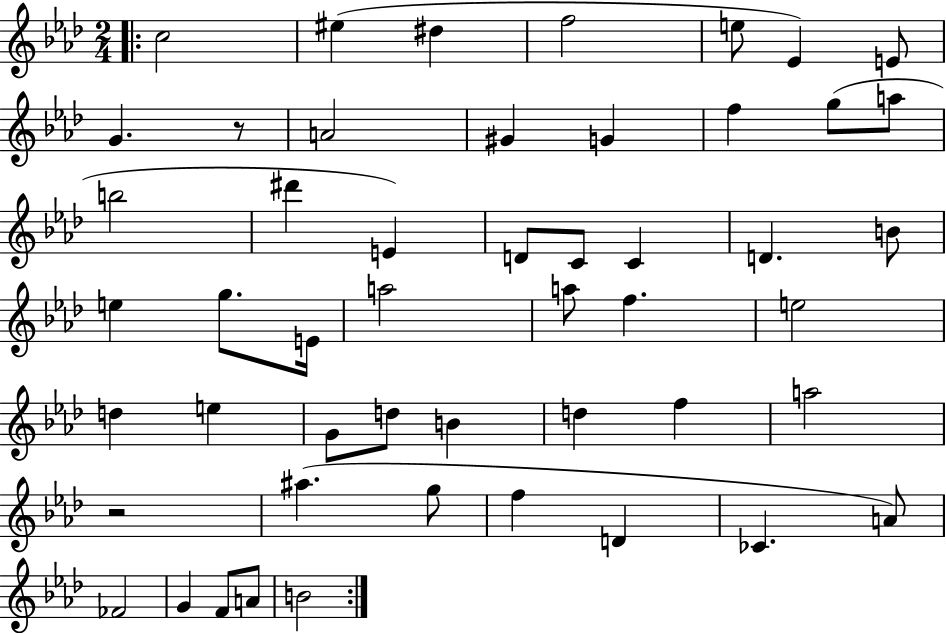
C5/h E#5/q D#5/q F5/h E5/e Eb4/q E4/e G4/q. R/e A4/h G#4/q G4/q F5/q G5/e A5/e B5/h D#6/q E4/q D4/e C4/e C4/q D4/q. B4/e E5/q G5/e. E4/s A5/h A5/e F5/q. E5/h D5/q E5/q G4/e D5/e B4/q D5/q F5/q A5/h R/h A#5/q. G5/e F5/q D4/q Cb4/q. A4/e Fb4/h G4/q F4/e A4/e B4/h